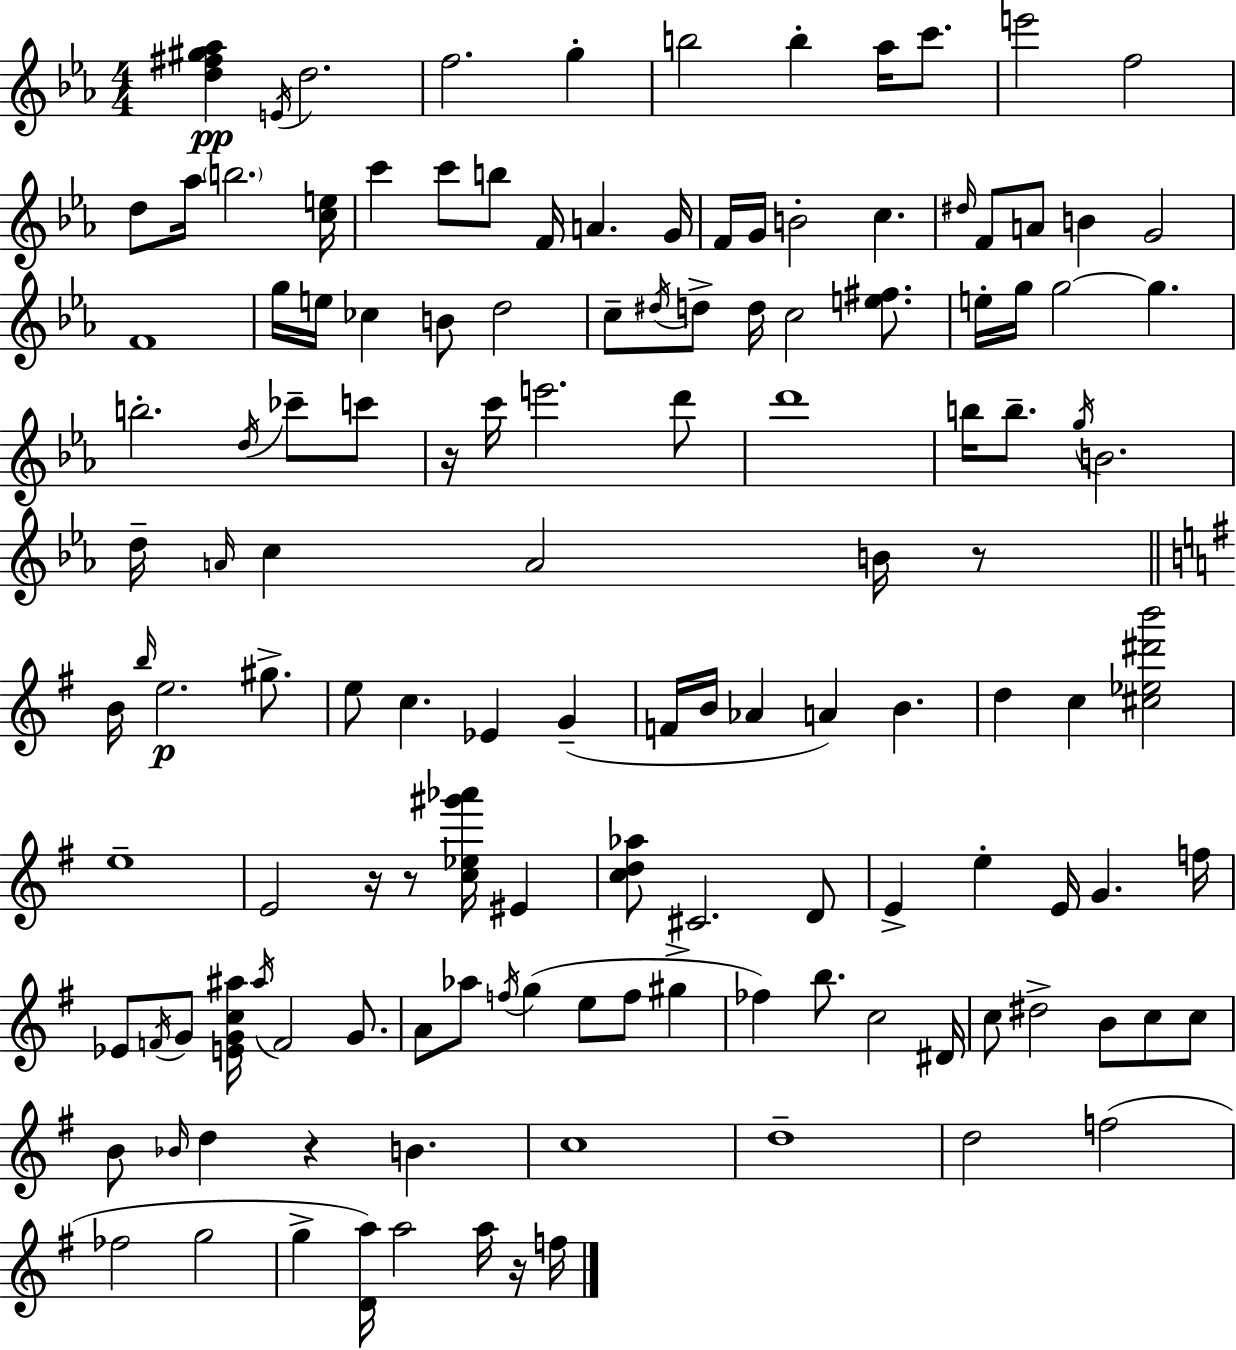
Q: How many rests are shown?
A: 6